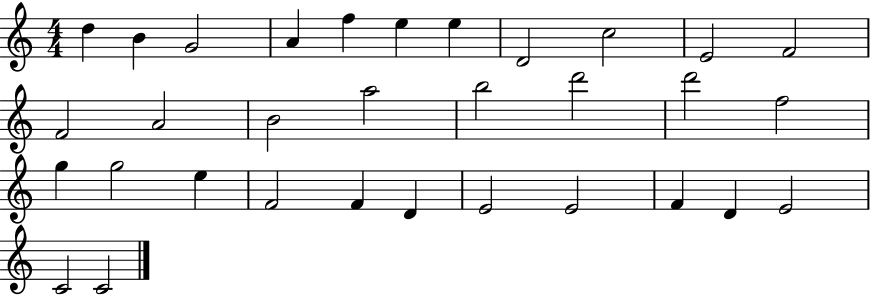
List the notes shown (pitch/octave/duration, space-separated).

D5/q B4/q G4/h A4/q F5/q E5/q E5/q D4/h C5/h E4/h F4/h F4/h A4/h B4/h A5/h B5/h D6/h D6/h F5/h G5/q G5/h E5/q F4/h F4/q D4/q E4/h E4/h F4/q D4/q E4/h C4/h C4/h